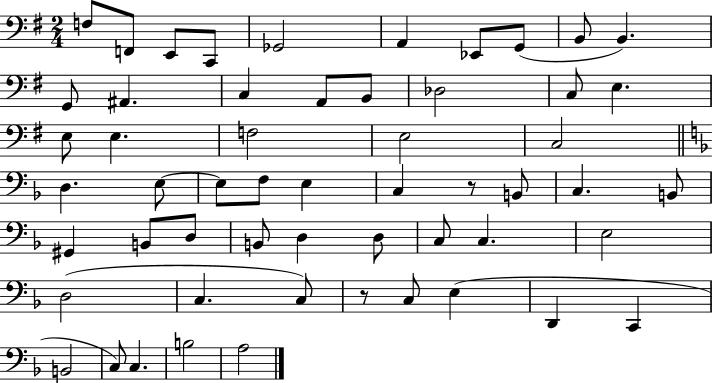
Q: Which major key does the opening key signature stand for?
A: G major